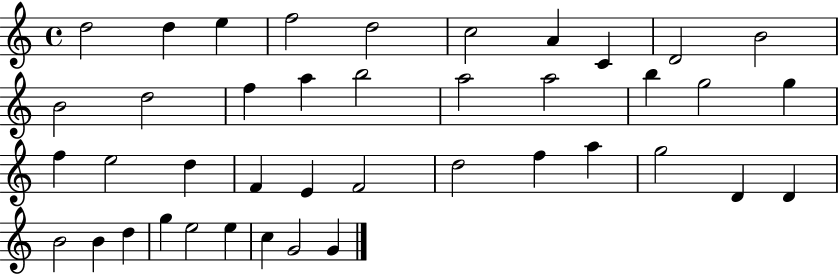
X:1
T:
M:C
L:1/8
K:C
d4 d2 e2 | f4 d4 | c4 A2 C2 | D4 B4 |
B4 d4 | f2 a2 b4 | a4 a4 | b2 g4 g2 |
f2 e4 d2 | F2 E2 F4 | d4 f2 a2 | g4 D2 D2 |
B4 B2 d2 | g2 e4 e2 | c2 G4 G2 |]